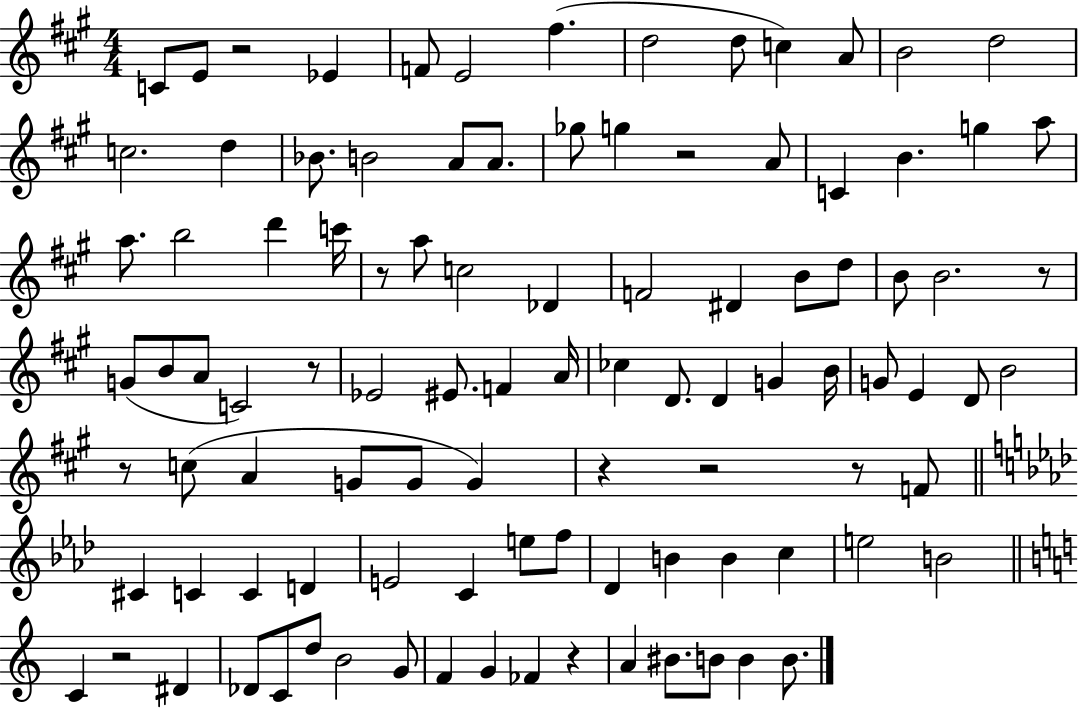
{
  \clef treble
  \numericTimeSignature
  \time 4/4
  \key a \major
  c'8 e'8 r2 ees'4 | f'8 e'2 fis''4.( | d''2 d''8 c''4) a'8 | b'2 d''2 | \break c''2. d''4 | bes'8. b'2 a'8 a'8. | ges''8 g''4 r2 a'8 | c'4 b'4. g''4 a''8 | \break a''8. b''2 d'''4 c'''16 | r8 a''8 c''2 des'4 | f'2 dis'4 b'8 d''8 | b'8 b'2. r8 | \break g'8( b'8 a'8 c'2) r8 | ees'2 eis'8. f'4 a'16 | ces''4 d'8. d'4 g'4 b'16 | g'8 e'4 d'8 b'2 | \break r8 c''8( a'4 g'8 g'8 g'4) | r4 r2 r8 f'8 | \bar "||" \break \key aes \major cis'4 c'4 c'4 d'4 | e'2 c'4 e''8 f''8 | des'4 b'4 b'4 c''4 | e''2 b'2 | \break \bar "||" \break \key c \major c'4 r2 dis'4 | des'8 c'8 d''8 b'2 g'8 | f'4 g'4 fes'4 r4 | a'4 bis'8. b'8 b'4 b'8. | \break \bar "|."
}